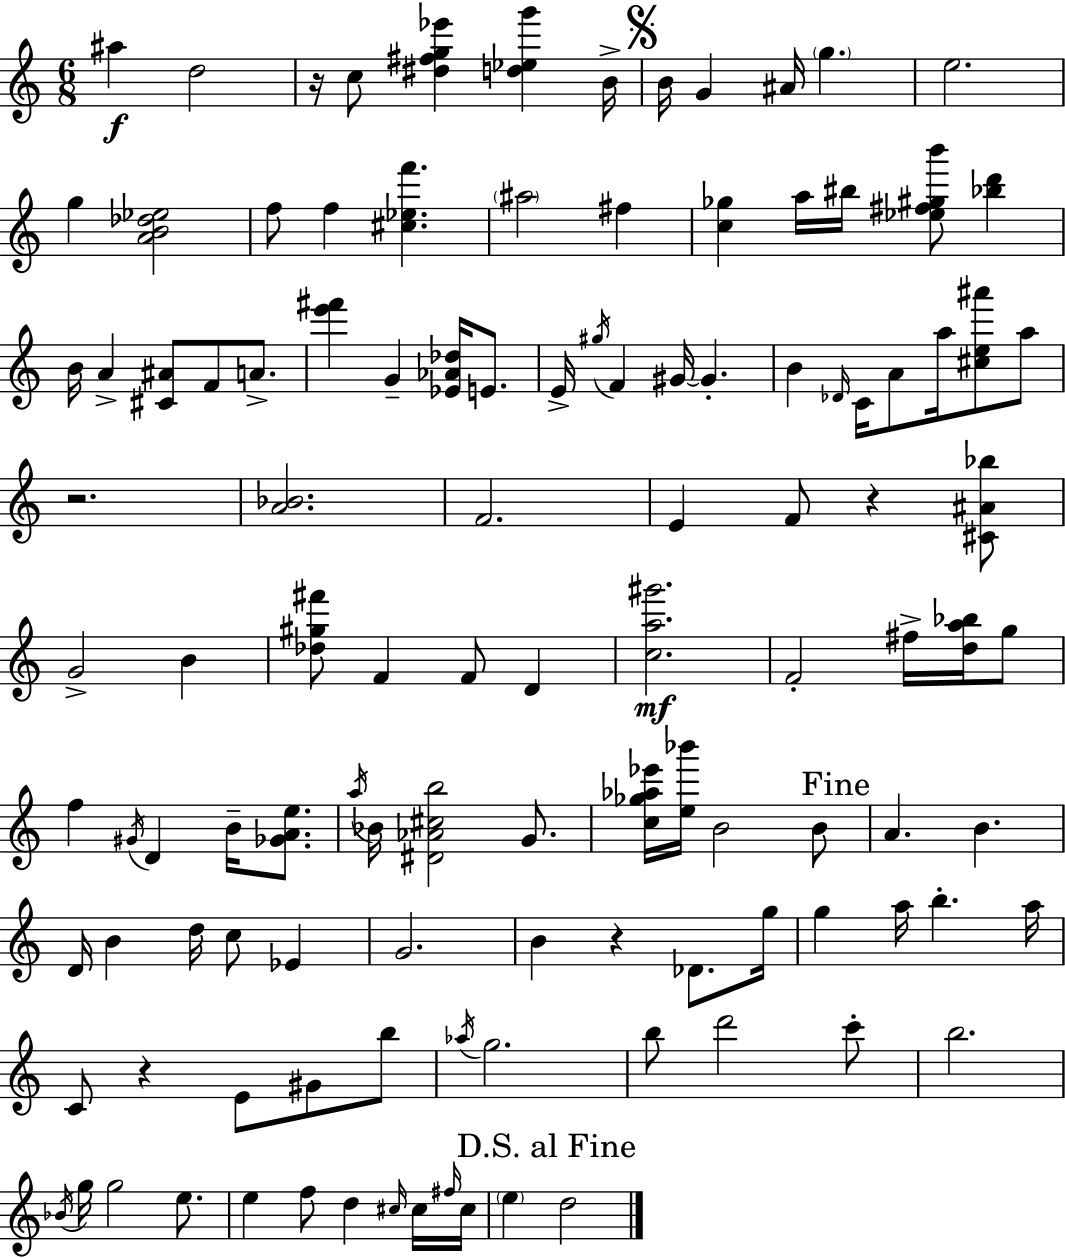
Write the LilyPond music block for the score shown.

{
  \clef treble
  \numericTimeSignature
  \time 6/8
  \key c \major
  ais''4\f d''2 | r16 c''8 <dis'' fis'' g'' ees'''>4 <d'' ees'' g'''>4 b'16-> | \mark \markup { \musicglyph "scripts.segno" } b'16 g'4 ais'16 \parenthesize g''4. | e''2. | \break g''4 <a' b' des'' ees''>2 | f''8 f''4 <cis'' ees'' f'''>4. | \parenthesize ais''2 fis''4 | <c'' ges''>4 a''16 bis''16 <ees'' fis'' gis'' b'''>8 <bes'' d'''>4 | \break b'16 a'4-> <cis' ais'>8 f'8 a'8.-> | <e''' fis'''>4 g'4-- <ees' aes' des''>16 e'8. | e'16-> \acciaccatura { gis''16 } f'4 gis'16~ gis'4.-. | b'4 \grace { des'16 } c'16 a'8 a''16 <cis'' e'' ais'''>8 a''8 | \break r2. | <a' bes'>2. | f'2. | e'4 f'8 r4 <cis' ais' bes''>8 | \break g'2-> b'4 | <des'' gis'' fis'''>8 f'4 f'8 d'4 | <c'' a'' gis'''>2.\mf | f'2-. fis''16-> <d'' a'' bes''>16 g''8 | \break f''4 \acciaccatura { gis'16 } d'4 b'16-- <ges' a' e''>8. | \acciaccatura { a''16 } bes'16 <dis' aes' cis'' b''>2 g'8. | <c'' ges'' aes'' ees'''>16 <e'' bes'''>16 b'2 b'8 | \once \override Score.RehearsalMark.break-visibility = #begin-of-line-invisible \once \override Score.RehearsalMark.self-alignment-X = #RIGHT \mark "Fine" a'4. b'4. | \break d'16 b'4 d''16 c''8 ees'4 | g'2. | b'4 r4 des'8. g''16 | g''4 a''16 b''4.-. a''16 | \break c'8 r4 e'8 gis'8 b''8 | \acciaccatura { aes''16 } g''2. | b''8 d'''2 c'''8-. | b''2. | \break \acciaccatura { bes'16 } g''16 g''2 e''8. | e''4 f''8 d''4 \grace { cis''16 } cis''16 \grace { fis''16 } cis''16 | \parenthesize e''4 d''2 | \once \override Score.RehearsalMark.break-visibility = #begin-of-line-invisible \once \override Score.RehearsalMark.self-alignment-X = #RIGHT \mark "D.S. al Fine" \bar "|."
}